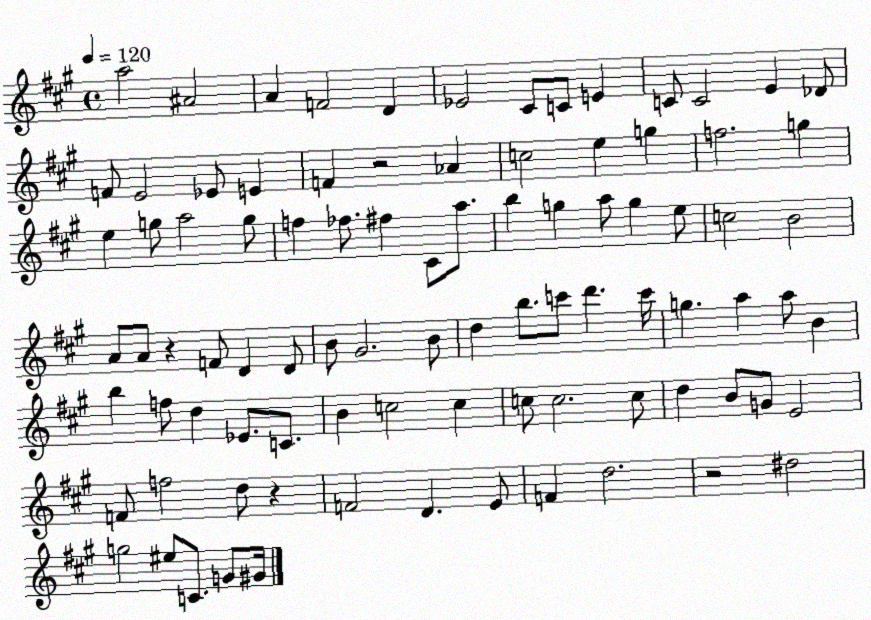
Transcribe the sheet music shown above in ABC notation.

X:1
T:
M:C
L:1/8
Q:1/4=120
K:A
a4 ^A4 | A2 =F4 D2 | _E4 C =C =E2 | =C =C4 E2 _D |
=F E4 _E =E2 | =F2 z4 _A2 | =c4 e2 =g2 | =f6 =g2 |
e2 =g a4 =g | =f2 _f3/2 ^f2 C a3/2 | b2 =g2 a =g2 e | =c4 B4 |
A A z2 =F D2 D | B G6 B | d2 b3/2 =c' d'3 =c'/2 | =g3 a2 a B2 |
b2 =f d2 _E3/2 =C3/2 | B2 =c4 =c2 | =c =c6 =c | d2 B =G E4 |
=F =f4 d z2 | =F4 D3 E | =F2 d6 | z4 ^d4 |
=g4 ^e =C3/2 =G ^G/2 |]